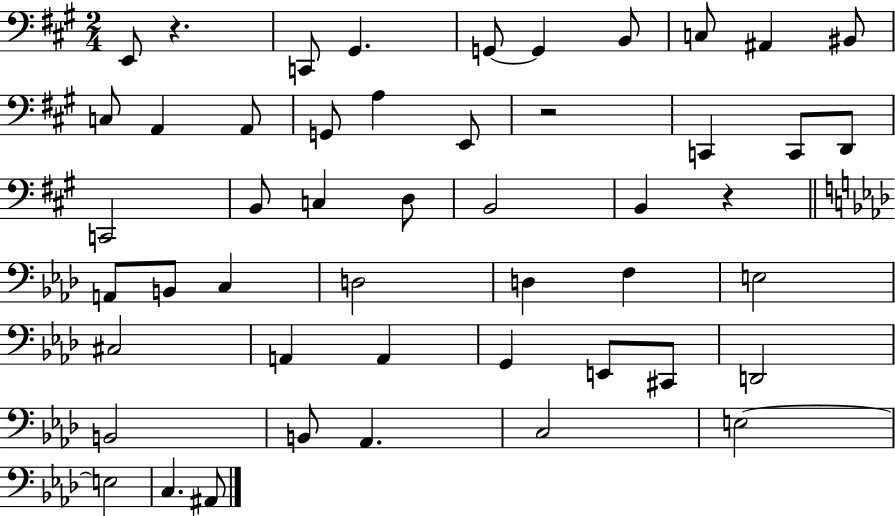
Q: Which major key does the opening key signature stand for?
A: A major